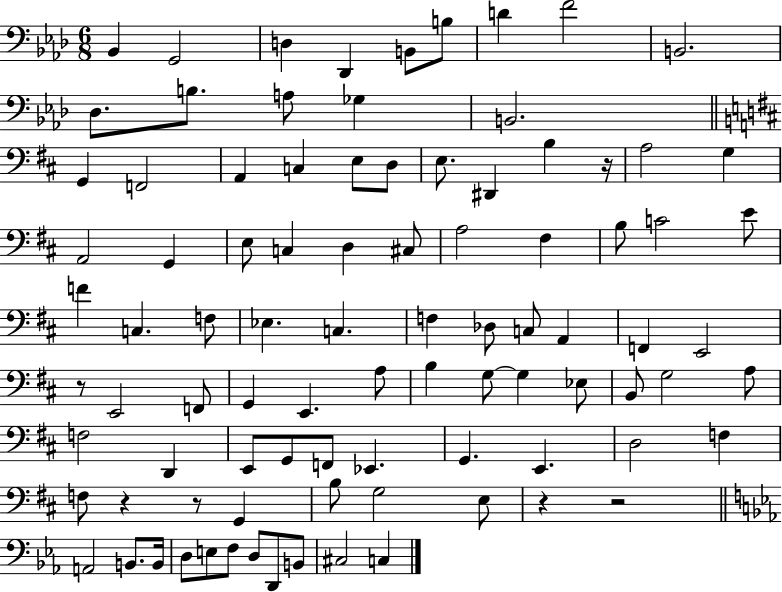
X:1
T:
M:6/8
L:1/8
K:Ab clef=bass
B,,2 G,,4 | =D,2 _D,,2 =B,, =B, | =D2 F4 | =B,,6 |
D,3/2 =B,3/2 =A, _G,2 | =B,,6 ||
K:Bm clef=bass
G,,2 =F,,4 | A,,2 =C,2 E, D, | E,3/2 ^D,,2 B,2 z/2 | A,4 G,2 |
A,,4 G,,2 | E, =C,2 D,2 ^C, | A,4 F,2 | B, =C4 E |
=F2 =C,3 =F, | _E,3 =C,3 | =F,2 _D, =C, A,,2 | =F,,2 E,,4 |
z E,,4 =F,, | G,,2 E,,3 A, | B,2 G,- G,2 _E, | B,, G,4 A, |
=F,4 D,,2 | E,, G,, =F,, _E,,3 | G,,3 E,,3 | D,4 =F,2 |
=F, z2 z G,,2 | B, G,4 E, | z2 z4 ||
K:Eb clef=bass
=A,,4 =B,,3/2 =B,,/2 | D, =E, F, D, D,, =B,, | ^C,4 =C,2 |]